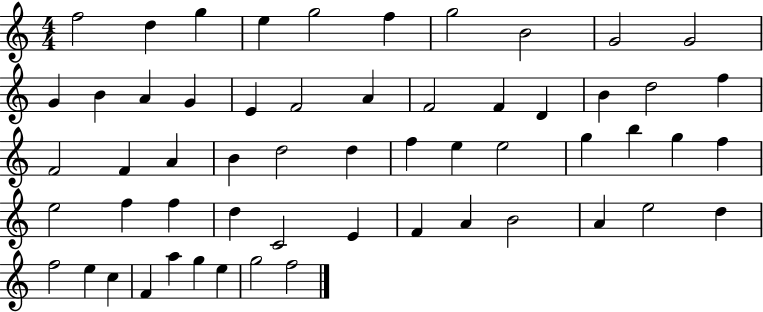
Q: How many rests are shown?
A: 0